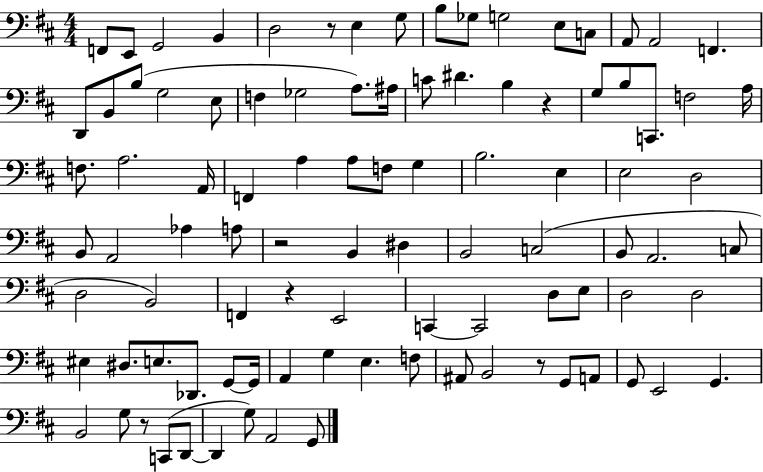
X:1
T:
M:4/4
L:1/8
K:D clef=bass
=F,, E,, G,,4 B,,2 | D,4 z E,2 G, | B, _G, =G,4 E, =C, | A,, A,,4 =F,,3 |
D,, B,, (B, G,4 E, | =F,2 _G,4 A,3/2) ^A,/2 | =C ^D3 B,2 z2 | G, B, =C,,3/2 =F,4 A,/2 |
=F,3/2 A,6 A,,/2 | =F,,2 A,2 A, =F, G,2 | B,6 E,2 | E,4 D,4 |
B,, A,,4 _A,2 =A, | z4 B,,2 ^D,2 | B,,4 (=C,4 | B,, A,,6 =C, |
D,4 B,,4) | =F,,2 z2 E,,4 | =C,,2- =C,,4 D, E, | D,4 D,4 |
^E,2 ^D,3/2 =E,3/2 _D,,3/2 G,,- G,,/2 | A,,2 G,2 E,3 =F, | ^A,, B,,4 z G,, =A,, | G,, E,,4 G,,3 |
B,,4 G, z (=C,, D,,- | D,,2 G,) A,,4 G,, |]